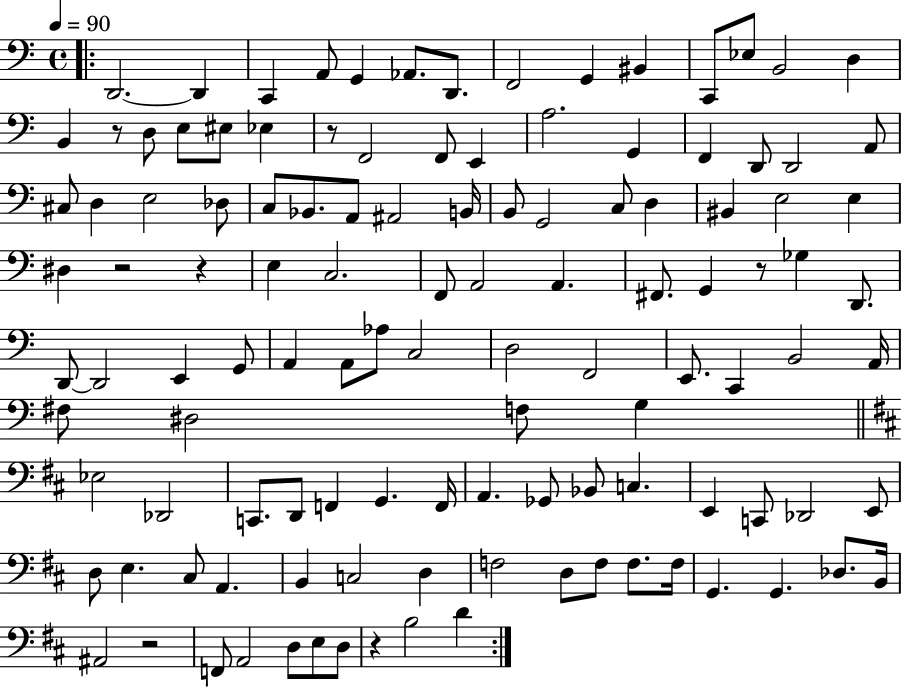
D2/h. D2/q C2/q A2/e G2/q Ab2/e. D2/e. F2/h G2/q B#2/q C2/e Eb3/e B2/h D3/q B2/q R/e D3/e E3/e E#3/e Eb3/q R/e F2/h F2/e E2/q A3/h. G2/q F2/q D2/e D2/h A2/e C#3/e D3/q E3/h Db3/e C3/e Bb2/e. A2/e A#2/h B2/s B2/e G2/h C3/e D3/q B#2/q E3/h E3/q D#3/q R/h R/q E3/q C3/h. F2/e A2/h A2/q. F#2/e. G2/q R/e Gb3/q D2/e. D2/e D2/h E2/q G2/e A2/q A2/e Ab3/e C3/h D3/h F2/h E2/e. C2/q B2/h A2/s F#3/e D#3/h F3/e G3/q Eb3/h Db2/h C2/e. D2/e F2/q G2/q. F2/s A2/q. Gb2/e Bb2/e C3/q. E2/q C2/e Db2/h E2/e D3/e E3/q. C#3/e A2/q. B2/q C3/h D3/q F3/h D3/e F3/e F3/e. F3/s G2/q. G2/q. Db3/e. B2/s A#2/h R/h F2/e A2/h D3/e E3/e D3/e R/q B3/h D4/q